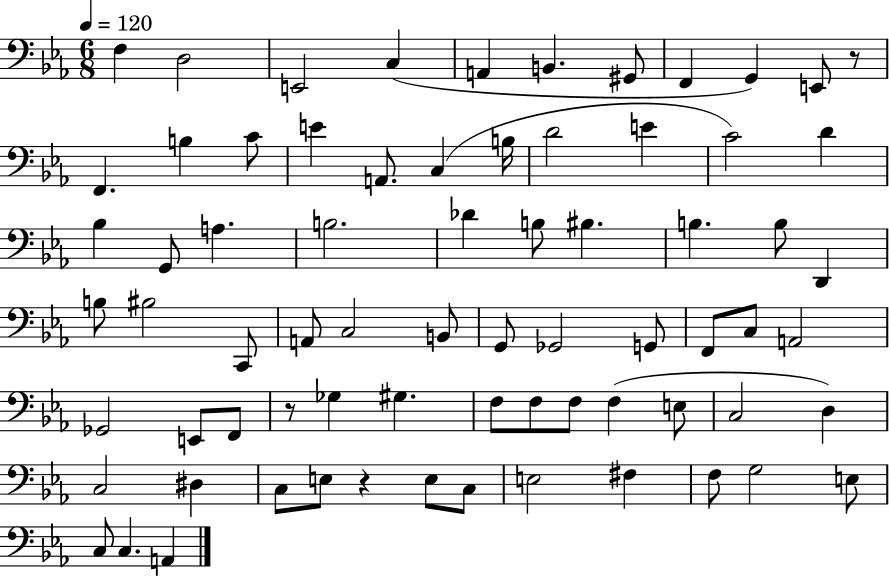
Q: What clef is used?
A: bass